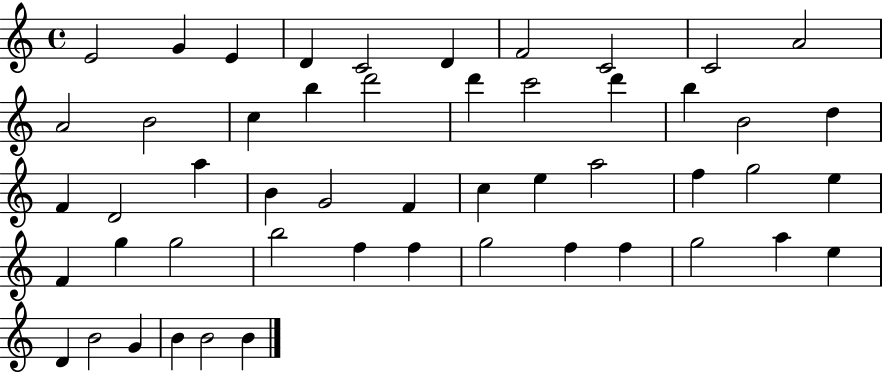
{
  \clef treble
  \time 4/4
  \defaultTimeSignature
  \key c \major
  e'2 g'4 e'4 | d'4 c'2 d'4 | f'2 c'2 | c'2 a'2 | \break a'2 b'2 | c''4 b''4 d'''2 | d'''4 c'''2 d'''4 | b''4 b'2 d''4 | \break f'4 d'2 a''4 | b'4 g'2 f'4 | c''4 e''4 a''2 | f''4 g''2 e''4 | \break f'4 g''4 g''2 | b''2 f''4 f''4 | g''2 f''4 f''4 | g''2 a''4 e''4 | \break d'4 b'2 g'4 | b'4 b'2 b'4 | \bar "|."
}